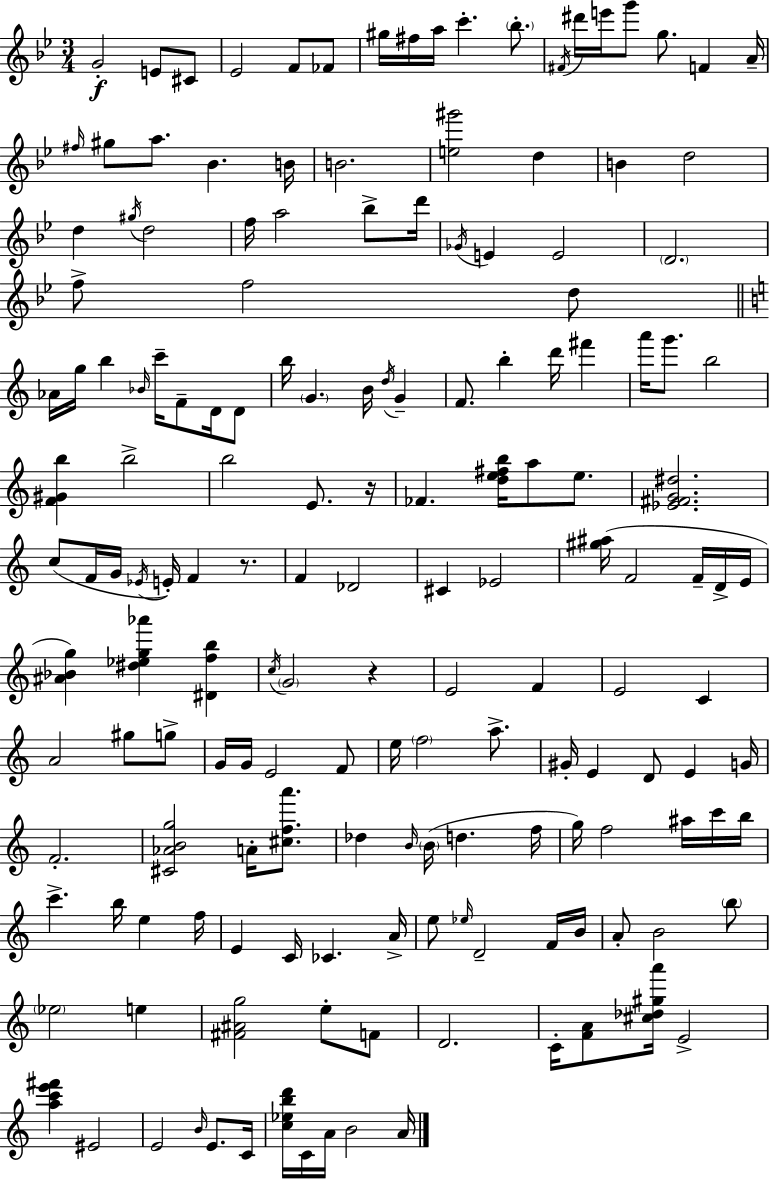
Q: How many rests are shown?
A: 3